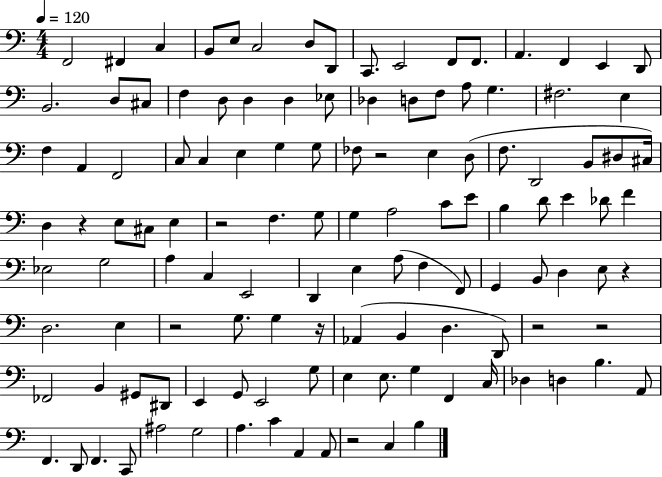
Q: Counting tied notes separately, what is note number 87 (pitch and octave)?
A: G#2